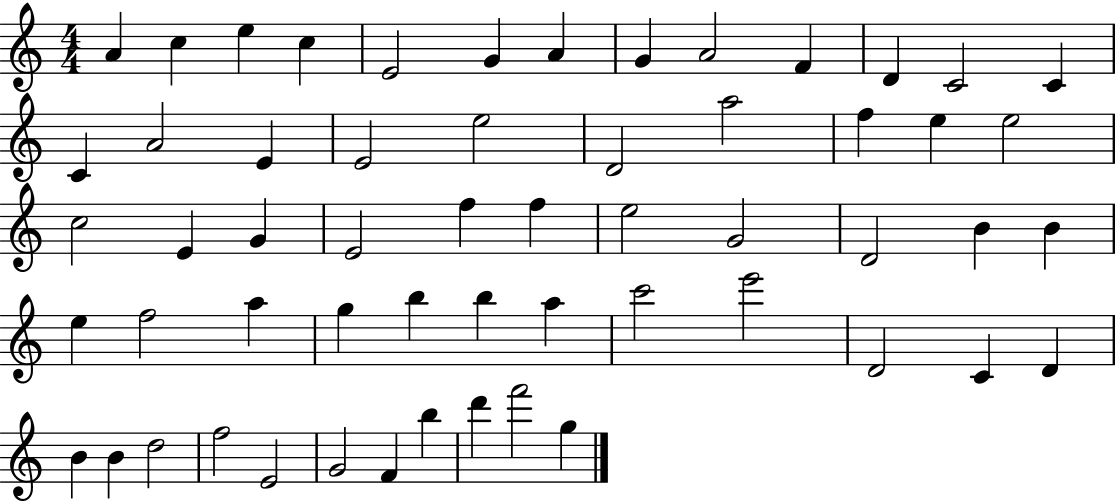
{
  \clef treble
  \numericTimeSignature
  \time 4/4
  \key c \major
  a'4 c''4 e''4 c''4 | e'2 g'4 a'4 | g'4 a'2 f'4 | d'4 c'2 c'4 | \break c'4 a'2 e'4 | e'2 e''2 | d'2 a''2 | f''4 e''4 e''2 | \break c''2 e'4 g'4 | e'2 f''4 f''4 | e''2 g'2 | d'2 b'4 b'4 | \break e''4 f''2 a''4 | g''4 b''4 b''4 a''4 | c'''2 e'''2 | d'2 c'4 d'4 | \break b'4 b'4 d''2 | f''2 e'2 | g'2 f'4 b''4 | d'''4 f'''2 g''4 | \break \bar "|."
}